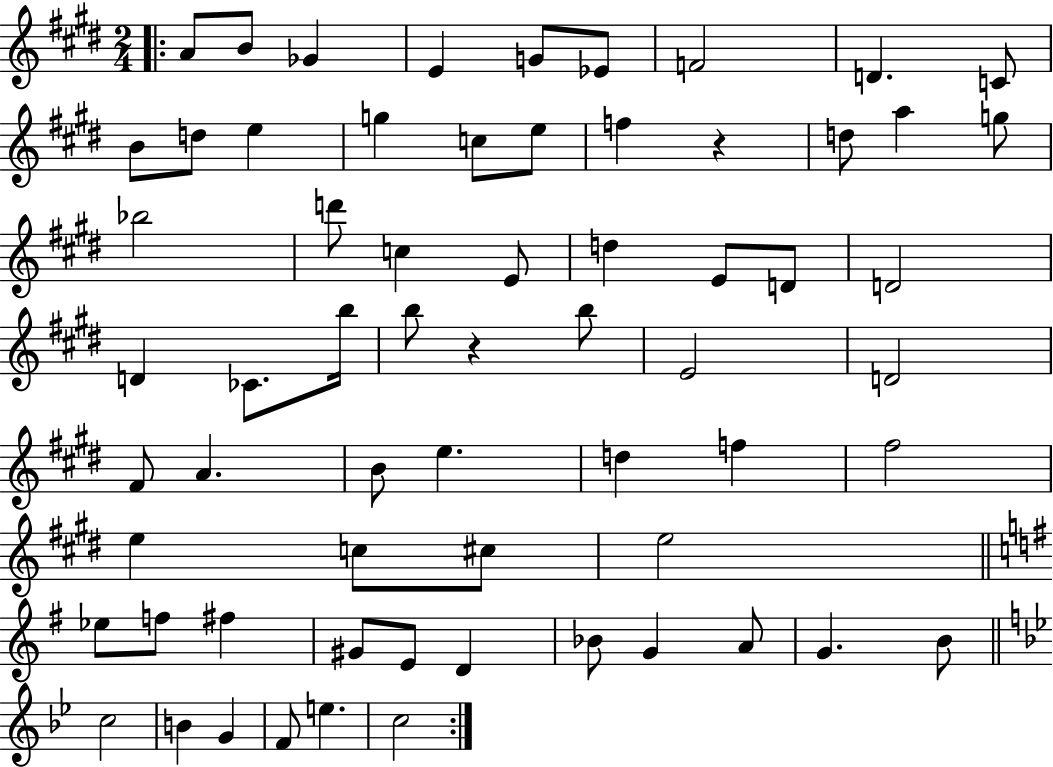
{
  \clef treble
  \numericTimeSignature
  \time 2/4
  \key e \major
  \repeat volta 2 { \bar ".|:" a'8 b'8 ges'4 | e'4 g'8 ees'8 | f'2 | d'4. c'8 | \break b'8 d''8 e''4 | g''4 c''8 e''8 | f''4 r4 | d''8 a''4 g''8 | \break bes''2 | d'''8 c''4 e'8 | d''4 e'8 d'8 | d'2 | \break d'4 ces'8. b''16 | b''8 r4 b''8 | e'2 | d'2 | \break fis'8 a'4. | b'8 e''4. | d''4 f''4 | fis''2 | \break e''4 c''8 cis''8 | e''2 | \bar "||" \break \key e \minor ees''8 f''8 fis''4 | gis'8 e'8 d'4 | bes'8 g'4 a'8 | g'4. b'8 | \break \bar "||" \break \key bes \major c''2 | b'4 g'4 | f'8 e''4. | c''2 | \break }
}